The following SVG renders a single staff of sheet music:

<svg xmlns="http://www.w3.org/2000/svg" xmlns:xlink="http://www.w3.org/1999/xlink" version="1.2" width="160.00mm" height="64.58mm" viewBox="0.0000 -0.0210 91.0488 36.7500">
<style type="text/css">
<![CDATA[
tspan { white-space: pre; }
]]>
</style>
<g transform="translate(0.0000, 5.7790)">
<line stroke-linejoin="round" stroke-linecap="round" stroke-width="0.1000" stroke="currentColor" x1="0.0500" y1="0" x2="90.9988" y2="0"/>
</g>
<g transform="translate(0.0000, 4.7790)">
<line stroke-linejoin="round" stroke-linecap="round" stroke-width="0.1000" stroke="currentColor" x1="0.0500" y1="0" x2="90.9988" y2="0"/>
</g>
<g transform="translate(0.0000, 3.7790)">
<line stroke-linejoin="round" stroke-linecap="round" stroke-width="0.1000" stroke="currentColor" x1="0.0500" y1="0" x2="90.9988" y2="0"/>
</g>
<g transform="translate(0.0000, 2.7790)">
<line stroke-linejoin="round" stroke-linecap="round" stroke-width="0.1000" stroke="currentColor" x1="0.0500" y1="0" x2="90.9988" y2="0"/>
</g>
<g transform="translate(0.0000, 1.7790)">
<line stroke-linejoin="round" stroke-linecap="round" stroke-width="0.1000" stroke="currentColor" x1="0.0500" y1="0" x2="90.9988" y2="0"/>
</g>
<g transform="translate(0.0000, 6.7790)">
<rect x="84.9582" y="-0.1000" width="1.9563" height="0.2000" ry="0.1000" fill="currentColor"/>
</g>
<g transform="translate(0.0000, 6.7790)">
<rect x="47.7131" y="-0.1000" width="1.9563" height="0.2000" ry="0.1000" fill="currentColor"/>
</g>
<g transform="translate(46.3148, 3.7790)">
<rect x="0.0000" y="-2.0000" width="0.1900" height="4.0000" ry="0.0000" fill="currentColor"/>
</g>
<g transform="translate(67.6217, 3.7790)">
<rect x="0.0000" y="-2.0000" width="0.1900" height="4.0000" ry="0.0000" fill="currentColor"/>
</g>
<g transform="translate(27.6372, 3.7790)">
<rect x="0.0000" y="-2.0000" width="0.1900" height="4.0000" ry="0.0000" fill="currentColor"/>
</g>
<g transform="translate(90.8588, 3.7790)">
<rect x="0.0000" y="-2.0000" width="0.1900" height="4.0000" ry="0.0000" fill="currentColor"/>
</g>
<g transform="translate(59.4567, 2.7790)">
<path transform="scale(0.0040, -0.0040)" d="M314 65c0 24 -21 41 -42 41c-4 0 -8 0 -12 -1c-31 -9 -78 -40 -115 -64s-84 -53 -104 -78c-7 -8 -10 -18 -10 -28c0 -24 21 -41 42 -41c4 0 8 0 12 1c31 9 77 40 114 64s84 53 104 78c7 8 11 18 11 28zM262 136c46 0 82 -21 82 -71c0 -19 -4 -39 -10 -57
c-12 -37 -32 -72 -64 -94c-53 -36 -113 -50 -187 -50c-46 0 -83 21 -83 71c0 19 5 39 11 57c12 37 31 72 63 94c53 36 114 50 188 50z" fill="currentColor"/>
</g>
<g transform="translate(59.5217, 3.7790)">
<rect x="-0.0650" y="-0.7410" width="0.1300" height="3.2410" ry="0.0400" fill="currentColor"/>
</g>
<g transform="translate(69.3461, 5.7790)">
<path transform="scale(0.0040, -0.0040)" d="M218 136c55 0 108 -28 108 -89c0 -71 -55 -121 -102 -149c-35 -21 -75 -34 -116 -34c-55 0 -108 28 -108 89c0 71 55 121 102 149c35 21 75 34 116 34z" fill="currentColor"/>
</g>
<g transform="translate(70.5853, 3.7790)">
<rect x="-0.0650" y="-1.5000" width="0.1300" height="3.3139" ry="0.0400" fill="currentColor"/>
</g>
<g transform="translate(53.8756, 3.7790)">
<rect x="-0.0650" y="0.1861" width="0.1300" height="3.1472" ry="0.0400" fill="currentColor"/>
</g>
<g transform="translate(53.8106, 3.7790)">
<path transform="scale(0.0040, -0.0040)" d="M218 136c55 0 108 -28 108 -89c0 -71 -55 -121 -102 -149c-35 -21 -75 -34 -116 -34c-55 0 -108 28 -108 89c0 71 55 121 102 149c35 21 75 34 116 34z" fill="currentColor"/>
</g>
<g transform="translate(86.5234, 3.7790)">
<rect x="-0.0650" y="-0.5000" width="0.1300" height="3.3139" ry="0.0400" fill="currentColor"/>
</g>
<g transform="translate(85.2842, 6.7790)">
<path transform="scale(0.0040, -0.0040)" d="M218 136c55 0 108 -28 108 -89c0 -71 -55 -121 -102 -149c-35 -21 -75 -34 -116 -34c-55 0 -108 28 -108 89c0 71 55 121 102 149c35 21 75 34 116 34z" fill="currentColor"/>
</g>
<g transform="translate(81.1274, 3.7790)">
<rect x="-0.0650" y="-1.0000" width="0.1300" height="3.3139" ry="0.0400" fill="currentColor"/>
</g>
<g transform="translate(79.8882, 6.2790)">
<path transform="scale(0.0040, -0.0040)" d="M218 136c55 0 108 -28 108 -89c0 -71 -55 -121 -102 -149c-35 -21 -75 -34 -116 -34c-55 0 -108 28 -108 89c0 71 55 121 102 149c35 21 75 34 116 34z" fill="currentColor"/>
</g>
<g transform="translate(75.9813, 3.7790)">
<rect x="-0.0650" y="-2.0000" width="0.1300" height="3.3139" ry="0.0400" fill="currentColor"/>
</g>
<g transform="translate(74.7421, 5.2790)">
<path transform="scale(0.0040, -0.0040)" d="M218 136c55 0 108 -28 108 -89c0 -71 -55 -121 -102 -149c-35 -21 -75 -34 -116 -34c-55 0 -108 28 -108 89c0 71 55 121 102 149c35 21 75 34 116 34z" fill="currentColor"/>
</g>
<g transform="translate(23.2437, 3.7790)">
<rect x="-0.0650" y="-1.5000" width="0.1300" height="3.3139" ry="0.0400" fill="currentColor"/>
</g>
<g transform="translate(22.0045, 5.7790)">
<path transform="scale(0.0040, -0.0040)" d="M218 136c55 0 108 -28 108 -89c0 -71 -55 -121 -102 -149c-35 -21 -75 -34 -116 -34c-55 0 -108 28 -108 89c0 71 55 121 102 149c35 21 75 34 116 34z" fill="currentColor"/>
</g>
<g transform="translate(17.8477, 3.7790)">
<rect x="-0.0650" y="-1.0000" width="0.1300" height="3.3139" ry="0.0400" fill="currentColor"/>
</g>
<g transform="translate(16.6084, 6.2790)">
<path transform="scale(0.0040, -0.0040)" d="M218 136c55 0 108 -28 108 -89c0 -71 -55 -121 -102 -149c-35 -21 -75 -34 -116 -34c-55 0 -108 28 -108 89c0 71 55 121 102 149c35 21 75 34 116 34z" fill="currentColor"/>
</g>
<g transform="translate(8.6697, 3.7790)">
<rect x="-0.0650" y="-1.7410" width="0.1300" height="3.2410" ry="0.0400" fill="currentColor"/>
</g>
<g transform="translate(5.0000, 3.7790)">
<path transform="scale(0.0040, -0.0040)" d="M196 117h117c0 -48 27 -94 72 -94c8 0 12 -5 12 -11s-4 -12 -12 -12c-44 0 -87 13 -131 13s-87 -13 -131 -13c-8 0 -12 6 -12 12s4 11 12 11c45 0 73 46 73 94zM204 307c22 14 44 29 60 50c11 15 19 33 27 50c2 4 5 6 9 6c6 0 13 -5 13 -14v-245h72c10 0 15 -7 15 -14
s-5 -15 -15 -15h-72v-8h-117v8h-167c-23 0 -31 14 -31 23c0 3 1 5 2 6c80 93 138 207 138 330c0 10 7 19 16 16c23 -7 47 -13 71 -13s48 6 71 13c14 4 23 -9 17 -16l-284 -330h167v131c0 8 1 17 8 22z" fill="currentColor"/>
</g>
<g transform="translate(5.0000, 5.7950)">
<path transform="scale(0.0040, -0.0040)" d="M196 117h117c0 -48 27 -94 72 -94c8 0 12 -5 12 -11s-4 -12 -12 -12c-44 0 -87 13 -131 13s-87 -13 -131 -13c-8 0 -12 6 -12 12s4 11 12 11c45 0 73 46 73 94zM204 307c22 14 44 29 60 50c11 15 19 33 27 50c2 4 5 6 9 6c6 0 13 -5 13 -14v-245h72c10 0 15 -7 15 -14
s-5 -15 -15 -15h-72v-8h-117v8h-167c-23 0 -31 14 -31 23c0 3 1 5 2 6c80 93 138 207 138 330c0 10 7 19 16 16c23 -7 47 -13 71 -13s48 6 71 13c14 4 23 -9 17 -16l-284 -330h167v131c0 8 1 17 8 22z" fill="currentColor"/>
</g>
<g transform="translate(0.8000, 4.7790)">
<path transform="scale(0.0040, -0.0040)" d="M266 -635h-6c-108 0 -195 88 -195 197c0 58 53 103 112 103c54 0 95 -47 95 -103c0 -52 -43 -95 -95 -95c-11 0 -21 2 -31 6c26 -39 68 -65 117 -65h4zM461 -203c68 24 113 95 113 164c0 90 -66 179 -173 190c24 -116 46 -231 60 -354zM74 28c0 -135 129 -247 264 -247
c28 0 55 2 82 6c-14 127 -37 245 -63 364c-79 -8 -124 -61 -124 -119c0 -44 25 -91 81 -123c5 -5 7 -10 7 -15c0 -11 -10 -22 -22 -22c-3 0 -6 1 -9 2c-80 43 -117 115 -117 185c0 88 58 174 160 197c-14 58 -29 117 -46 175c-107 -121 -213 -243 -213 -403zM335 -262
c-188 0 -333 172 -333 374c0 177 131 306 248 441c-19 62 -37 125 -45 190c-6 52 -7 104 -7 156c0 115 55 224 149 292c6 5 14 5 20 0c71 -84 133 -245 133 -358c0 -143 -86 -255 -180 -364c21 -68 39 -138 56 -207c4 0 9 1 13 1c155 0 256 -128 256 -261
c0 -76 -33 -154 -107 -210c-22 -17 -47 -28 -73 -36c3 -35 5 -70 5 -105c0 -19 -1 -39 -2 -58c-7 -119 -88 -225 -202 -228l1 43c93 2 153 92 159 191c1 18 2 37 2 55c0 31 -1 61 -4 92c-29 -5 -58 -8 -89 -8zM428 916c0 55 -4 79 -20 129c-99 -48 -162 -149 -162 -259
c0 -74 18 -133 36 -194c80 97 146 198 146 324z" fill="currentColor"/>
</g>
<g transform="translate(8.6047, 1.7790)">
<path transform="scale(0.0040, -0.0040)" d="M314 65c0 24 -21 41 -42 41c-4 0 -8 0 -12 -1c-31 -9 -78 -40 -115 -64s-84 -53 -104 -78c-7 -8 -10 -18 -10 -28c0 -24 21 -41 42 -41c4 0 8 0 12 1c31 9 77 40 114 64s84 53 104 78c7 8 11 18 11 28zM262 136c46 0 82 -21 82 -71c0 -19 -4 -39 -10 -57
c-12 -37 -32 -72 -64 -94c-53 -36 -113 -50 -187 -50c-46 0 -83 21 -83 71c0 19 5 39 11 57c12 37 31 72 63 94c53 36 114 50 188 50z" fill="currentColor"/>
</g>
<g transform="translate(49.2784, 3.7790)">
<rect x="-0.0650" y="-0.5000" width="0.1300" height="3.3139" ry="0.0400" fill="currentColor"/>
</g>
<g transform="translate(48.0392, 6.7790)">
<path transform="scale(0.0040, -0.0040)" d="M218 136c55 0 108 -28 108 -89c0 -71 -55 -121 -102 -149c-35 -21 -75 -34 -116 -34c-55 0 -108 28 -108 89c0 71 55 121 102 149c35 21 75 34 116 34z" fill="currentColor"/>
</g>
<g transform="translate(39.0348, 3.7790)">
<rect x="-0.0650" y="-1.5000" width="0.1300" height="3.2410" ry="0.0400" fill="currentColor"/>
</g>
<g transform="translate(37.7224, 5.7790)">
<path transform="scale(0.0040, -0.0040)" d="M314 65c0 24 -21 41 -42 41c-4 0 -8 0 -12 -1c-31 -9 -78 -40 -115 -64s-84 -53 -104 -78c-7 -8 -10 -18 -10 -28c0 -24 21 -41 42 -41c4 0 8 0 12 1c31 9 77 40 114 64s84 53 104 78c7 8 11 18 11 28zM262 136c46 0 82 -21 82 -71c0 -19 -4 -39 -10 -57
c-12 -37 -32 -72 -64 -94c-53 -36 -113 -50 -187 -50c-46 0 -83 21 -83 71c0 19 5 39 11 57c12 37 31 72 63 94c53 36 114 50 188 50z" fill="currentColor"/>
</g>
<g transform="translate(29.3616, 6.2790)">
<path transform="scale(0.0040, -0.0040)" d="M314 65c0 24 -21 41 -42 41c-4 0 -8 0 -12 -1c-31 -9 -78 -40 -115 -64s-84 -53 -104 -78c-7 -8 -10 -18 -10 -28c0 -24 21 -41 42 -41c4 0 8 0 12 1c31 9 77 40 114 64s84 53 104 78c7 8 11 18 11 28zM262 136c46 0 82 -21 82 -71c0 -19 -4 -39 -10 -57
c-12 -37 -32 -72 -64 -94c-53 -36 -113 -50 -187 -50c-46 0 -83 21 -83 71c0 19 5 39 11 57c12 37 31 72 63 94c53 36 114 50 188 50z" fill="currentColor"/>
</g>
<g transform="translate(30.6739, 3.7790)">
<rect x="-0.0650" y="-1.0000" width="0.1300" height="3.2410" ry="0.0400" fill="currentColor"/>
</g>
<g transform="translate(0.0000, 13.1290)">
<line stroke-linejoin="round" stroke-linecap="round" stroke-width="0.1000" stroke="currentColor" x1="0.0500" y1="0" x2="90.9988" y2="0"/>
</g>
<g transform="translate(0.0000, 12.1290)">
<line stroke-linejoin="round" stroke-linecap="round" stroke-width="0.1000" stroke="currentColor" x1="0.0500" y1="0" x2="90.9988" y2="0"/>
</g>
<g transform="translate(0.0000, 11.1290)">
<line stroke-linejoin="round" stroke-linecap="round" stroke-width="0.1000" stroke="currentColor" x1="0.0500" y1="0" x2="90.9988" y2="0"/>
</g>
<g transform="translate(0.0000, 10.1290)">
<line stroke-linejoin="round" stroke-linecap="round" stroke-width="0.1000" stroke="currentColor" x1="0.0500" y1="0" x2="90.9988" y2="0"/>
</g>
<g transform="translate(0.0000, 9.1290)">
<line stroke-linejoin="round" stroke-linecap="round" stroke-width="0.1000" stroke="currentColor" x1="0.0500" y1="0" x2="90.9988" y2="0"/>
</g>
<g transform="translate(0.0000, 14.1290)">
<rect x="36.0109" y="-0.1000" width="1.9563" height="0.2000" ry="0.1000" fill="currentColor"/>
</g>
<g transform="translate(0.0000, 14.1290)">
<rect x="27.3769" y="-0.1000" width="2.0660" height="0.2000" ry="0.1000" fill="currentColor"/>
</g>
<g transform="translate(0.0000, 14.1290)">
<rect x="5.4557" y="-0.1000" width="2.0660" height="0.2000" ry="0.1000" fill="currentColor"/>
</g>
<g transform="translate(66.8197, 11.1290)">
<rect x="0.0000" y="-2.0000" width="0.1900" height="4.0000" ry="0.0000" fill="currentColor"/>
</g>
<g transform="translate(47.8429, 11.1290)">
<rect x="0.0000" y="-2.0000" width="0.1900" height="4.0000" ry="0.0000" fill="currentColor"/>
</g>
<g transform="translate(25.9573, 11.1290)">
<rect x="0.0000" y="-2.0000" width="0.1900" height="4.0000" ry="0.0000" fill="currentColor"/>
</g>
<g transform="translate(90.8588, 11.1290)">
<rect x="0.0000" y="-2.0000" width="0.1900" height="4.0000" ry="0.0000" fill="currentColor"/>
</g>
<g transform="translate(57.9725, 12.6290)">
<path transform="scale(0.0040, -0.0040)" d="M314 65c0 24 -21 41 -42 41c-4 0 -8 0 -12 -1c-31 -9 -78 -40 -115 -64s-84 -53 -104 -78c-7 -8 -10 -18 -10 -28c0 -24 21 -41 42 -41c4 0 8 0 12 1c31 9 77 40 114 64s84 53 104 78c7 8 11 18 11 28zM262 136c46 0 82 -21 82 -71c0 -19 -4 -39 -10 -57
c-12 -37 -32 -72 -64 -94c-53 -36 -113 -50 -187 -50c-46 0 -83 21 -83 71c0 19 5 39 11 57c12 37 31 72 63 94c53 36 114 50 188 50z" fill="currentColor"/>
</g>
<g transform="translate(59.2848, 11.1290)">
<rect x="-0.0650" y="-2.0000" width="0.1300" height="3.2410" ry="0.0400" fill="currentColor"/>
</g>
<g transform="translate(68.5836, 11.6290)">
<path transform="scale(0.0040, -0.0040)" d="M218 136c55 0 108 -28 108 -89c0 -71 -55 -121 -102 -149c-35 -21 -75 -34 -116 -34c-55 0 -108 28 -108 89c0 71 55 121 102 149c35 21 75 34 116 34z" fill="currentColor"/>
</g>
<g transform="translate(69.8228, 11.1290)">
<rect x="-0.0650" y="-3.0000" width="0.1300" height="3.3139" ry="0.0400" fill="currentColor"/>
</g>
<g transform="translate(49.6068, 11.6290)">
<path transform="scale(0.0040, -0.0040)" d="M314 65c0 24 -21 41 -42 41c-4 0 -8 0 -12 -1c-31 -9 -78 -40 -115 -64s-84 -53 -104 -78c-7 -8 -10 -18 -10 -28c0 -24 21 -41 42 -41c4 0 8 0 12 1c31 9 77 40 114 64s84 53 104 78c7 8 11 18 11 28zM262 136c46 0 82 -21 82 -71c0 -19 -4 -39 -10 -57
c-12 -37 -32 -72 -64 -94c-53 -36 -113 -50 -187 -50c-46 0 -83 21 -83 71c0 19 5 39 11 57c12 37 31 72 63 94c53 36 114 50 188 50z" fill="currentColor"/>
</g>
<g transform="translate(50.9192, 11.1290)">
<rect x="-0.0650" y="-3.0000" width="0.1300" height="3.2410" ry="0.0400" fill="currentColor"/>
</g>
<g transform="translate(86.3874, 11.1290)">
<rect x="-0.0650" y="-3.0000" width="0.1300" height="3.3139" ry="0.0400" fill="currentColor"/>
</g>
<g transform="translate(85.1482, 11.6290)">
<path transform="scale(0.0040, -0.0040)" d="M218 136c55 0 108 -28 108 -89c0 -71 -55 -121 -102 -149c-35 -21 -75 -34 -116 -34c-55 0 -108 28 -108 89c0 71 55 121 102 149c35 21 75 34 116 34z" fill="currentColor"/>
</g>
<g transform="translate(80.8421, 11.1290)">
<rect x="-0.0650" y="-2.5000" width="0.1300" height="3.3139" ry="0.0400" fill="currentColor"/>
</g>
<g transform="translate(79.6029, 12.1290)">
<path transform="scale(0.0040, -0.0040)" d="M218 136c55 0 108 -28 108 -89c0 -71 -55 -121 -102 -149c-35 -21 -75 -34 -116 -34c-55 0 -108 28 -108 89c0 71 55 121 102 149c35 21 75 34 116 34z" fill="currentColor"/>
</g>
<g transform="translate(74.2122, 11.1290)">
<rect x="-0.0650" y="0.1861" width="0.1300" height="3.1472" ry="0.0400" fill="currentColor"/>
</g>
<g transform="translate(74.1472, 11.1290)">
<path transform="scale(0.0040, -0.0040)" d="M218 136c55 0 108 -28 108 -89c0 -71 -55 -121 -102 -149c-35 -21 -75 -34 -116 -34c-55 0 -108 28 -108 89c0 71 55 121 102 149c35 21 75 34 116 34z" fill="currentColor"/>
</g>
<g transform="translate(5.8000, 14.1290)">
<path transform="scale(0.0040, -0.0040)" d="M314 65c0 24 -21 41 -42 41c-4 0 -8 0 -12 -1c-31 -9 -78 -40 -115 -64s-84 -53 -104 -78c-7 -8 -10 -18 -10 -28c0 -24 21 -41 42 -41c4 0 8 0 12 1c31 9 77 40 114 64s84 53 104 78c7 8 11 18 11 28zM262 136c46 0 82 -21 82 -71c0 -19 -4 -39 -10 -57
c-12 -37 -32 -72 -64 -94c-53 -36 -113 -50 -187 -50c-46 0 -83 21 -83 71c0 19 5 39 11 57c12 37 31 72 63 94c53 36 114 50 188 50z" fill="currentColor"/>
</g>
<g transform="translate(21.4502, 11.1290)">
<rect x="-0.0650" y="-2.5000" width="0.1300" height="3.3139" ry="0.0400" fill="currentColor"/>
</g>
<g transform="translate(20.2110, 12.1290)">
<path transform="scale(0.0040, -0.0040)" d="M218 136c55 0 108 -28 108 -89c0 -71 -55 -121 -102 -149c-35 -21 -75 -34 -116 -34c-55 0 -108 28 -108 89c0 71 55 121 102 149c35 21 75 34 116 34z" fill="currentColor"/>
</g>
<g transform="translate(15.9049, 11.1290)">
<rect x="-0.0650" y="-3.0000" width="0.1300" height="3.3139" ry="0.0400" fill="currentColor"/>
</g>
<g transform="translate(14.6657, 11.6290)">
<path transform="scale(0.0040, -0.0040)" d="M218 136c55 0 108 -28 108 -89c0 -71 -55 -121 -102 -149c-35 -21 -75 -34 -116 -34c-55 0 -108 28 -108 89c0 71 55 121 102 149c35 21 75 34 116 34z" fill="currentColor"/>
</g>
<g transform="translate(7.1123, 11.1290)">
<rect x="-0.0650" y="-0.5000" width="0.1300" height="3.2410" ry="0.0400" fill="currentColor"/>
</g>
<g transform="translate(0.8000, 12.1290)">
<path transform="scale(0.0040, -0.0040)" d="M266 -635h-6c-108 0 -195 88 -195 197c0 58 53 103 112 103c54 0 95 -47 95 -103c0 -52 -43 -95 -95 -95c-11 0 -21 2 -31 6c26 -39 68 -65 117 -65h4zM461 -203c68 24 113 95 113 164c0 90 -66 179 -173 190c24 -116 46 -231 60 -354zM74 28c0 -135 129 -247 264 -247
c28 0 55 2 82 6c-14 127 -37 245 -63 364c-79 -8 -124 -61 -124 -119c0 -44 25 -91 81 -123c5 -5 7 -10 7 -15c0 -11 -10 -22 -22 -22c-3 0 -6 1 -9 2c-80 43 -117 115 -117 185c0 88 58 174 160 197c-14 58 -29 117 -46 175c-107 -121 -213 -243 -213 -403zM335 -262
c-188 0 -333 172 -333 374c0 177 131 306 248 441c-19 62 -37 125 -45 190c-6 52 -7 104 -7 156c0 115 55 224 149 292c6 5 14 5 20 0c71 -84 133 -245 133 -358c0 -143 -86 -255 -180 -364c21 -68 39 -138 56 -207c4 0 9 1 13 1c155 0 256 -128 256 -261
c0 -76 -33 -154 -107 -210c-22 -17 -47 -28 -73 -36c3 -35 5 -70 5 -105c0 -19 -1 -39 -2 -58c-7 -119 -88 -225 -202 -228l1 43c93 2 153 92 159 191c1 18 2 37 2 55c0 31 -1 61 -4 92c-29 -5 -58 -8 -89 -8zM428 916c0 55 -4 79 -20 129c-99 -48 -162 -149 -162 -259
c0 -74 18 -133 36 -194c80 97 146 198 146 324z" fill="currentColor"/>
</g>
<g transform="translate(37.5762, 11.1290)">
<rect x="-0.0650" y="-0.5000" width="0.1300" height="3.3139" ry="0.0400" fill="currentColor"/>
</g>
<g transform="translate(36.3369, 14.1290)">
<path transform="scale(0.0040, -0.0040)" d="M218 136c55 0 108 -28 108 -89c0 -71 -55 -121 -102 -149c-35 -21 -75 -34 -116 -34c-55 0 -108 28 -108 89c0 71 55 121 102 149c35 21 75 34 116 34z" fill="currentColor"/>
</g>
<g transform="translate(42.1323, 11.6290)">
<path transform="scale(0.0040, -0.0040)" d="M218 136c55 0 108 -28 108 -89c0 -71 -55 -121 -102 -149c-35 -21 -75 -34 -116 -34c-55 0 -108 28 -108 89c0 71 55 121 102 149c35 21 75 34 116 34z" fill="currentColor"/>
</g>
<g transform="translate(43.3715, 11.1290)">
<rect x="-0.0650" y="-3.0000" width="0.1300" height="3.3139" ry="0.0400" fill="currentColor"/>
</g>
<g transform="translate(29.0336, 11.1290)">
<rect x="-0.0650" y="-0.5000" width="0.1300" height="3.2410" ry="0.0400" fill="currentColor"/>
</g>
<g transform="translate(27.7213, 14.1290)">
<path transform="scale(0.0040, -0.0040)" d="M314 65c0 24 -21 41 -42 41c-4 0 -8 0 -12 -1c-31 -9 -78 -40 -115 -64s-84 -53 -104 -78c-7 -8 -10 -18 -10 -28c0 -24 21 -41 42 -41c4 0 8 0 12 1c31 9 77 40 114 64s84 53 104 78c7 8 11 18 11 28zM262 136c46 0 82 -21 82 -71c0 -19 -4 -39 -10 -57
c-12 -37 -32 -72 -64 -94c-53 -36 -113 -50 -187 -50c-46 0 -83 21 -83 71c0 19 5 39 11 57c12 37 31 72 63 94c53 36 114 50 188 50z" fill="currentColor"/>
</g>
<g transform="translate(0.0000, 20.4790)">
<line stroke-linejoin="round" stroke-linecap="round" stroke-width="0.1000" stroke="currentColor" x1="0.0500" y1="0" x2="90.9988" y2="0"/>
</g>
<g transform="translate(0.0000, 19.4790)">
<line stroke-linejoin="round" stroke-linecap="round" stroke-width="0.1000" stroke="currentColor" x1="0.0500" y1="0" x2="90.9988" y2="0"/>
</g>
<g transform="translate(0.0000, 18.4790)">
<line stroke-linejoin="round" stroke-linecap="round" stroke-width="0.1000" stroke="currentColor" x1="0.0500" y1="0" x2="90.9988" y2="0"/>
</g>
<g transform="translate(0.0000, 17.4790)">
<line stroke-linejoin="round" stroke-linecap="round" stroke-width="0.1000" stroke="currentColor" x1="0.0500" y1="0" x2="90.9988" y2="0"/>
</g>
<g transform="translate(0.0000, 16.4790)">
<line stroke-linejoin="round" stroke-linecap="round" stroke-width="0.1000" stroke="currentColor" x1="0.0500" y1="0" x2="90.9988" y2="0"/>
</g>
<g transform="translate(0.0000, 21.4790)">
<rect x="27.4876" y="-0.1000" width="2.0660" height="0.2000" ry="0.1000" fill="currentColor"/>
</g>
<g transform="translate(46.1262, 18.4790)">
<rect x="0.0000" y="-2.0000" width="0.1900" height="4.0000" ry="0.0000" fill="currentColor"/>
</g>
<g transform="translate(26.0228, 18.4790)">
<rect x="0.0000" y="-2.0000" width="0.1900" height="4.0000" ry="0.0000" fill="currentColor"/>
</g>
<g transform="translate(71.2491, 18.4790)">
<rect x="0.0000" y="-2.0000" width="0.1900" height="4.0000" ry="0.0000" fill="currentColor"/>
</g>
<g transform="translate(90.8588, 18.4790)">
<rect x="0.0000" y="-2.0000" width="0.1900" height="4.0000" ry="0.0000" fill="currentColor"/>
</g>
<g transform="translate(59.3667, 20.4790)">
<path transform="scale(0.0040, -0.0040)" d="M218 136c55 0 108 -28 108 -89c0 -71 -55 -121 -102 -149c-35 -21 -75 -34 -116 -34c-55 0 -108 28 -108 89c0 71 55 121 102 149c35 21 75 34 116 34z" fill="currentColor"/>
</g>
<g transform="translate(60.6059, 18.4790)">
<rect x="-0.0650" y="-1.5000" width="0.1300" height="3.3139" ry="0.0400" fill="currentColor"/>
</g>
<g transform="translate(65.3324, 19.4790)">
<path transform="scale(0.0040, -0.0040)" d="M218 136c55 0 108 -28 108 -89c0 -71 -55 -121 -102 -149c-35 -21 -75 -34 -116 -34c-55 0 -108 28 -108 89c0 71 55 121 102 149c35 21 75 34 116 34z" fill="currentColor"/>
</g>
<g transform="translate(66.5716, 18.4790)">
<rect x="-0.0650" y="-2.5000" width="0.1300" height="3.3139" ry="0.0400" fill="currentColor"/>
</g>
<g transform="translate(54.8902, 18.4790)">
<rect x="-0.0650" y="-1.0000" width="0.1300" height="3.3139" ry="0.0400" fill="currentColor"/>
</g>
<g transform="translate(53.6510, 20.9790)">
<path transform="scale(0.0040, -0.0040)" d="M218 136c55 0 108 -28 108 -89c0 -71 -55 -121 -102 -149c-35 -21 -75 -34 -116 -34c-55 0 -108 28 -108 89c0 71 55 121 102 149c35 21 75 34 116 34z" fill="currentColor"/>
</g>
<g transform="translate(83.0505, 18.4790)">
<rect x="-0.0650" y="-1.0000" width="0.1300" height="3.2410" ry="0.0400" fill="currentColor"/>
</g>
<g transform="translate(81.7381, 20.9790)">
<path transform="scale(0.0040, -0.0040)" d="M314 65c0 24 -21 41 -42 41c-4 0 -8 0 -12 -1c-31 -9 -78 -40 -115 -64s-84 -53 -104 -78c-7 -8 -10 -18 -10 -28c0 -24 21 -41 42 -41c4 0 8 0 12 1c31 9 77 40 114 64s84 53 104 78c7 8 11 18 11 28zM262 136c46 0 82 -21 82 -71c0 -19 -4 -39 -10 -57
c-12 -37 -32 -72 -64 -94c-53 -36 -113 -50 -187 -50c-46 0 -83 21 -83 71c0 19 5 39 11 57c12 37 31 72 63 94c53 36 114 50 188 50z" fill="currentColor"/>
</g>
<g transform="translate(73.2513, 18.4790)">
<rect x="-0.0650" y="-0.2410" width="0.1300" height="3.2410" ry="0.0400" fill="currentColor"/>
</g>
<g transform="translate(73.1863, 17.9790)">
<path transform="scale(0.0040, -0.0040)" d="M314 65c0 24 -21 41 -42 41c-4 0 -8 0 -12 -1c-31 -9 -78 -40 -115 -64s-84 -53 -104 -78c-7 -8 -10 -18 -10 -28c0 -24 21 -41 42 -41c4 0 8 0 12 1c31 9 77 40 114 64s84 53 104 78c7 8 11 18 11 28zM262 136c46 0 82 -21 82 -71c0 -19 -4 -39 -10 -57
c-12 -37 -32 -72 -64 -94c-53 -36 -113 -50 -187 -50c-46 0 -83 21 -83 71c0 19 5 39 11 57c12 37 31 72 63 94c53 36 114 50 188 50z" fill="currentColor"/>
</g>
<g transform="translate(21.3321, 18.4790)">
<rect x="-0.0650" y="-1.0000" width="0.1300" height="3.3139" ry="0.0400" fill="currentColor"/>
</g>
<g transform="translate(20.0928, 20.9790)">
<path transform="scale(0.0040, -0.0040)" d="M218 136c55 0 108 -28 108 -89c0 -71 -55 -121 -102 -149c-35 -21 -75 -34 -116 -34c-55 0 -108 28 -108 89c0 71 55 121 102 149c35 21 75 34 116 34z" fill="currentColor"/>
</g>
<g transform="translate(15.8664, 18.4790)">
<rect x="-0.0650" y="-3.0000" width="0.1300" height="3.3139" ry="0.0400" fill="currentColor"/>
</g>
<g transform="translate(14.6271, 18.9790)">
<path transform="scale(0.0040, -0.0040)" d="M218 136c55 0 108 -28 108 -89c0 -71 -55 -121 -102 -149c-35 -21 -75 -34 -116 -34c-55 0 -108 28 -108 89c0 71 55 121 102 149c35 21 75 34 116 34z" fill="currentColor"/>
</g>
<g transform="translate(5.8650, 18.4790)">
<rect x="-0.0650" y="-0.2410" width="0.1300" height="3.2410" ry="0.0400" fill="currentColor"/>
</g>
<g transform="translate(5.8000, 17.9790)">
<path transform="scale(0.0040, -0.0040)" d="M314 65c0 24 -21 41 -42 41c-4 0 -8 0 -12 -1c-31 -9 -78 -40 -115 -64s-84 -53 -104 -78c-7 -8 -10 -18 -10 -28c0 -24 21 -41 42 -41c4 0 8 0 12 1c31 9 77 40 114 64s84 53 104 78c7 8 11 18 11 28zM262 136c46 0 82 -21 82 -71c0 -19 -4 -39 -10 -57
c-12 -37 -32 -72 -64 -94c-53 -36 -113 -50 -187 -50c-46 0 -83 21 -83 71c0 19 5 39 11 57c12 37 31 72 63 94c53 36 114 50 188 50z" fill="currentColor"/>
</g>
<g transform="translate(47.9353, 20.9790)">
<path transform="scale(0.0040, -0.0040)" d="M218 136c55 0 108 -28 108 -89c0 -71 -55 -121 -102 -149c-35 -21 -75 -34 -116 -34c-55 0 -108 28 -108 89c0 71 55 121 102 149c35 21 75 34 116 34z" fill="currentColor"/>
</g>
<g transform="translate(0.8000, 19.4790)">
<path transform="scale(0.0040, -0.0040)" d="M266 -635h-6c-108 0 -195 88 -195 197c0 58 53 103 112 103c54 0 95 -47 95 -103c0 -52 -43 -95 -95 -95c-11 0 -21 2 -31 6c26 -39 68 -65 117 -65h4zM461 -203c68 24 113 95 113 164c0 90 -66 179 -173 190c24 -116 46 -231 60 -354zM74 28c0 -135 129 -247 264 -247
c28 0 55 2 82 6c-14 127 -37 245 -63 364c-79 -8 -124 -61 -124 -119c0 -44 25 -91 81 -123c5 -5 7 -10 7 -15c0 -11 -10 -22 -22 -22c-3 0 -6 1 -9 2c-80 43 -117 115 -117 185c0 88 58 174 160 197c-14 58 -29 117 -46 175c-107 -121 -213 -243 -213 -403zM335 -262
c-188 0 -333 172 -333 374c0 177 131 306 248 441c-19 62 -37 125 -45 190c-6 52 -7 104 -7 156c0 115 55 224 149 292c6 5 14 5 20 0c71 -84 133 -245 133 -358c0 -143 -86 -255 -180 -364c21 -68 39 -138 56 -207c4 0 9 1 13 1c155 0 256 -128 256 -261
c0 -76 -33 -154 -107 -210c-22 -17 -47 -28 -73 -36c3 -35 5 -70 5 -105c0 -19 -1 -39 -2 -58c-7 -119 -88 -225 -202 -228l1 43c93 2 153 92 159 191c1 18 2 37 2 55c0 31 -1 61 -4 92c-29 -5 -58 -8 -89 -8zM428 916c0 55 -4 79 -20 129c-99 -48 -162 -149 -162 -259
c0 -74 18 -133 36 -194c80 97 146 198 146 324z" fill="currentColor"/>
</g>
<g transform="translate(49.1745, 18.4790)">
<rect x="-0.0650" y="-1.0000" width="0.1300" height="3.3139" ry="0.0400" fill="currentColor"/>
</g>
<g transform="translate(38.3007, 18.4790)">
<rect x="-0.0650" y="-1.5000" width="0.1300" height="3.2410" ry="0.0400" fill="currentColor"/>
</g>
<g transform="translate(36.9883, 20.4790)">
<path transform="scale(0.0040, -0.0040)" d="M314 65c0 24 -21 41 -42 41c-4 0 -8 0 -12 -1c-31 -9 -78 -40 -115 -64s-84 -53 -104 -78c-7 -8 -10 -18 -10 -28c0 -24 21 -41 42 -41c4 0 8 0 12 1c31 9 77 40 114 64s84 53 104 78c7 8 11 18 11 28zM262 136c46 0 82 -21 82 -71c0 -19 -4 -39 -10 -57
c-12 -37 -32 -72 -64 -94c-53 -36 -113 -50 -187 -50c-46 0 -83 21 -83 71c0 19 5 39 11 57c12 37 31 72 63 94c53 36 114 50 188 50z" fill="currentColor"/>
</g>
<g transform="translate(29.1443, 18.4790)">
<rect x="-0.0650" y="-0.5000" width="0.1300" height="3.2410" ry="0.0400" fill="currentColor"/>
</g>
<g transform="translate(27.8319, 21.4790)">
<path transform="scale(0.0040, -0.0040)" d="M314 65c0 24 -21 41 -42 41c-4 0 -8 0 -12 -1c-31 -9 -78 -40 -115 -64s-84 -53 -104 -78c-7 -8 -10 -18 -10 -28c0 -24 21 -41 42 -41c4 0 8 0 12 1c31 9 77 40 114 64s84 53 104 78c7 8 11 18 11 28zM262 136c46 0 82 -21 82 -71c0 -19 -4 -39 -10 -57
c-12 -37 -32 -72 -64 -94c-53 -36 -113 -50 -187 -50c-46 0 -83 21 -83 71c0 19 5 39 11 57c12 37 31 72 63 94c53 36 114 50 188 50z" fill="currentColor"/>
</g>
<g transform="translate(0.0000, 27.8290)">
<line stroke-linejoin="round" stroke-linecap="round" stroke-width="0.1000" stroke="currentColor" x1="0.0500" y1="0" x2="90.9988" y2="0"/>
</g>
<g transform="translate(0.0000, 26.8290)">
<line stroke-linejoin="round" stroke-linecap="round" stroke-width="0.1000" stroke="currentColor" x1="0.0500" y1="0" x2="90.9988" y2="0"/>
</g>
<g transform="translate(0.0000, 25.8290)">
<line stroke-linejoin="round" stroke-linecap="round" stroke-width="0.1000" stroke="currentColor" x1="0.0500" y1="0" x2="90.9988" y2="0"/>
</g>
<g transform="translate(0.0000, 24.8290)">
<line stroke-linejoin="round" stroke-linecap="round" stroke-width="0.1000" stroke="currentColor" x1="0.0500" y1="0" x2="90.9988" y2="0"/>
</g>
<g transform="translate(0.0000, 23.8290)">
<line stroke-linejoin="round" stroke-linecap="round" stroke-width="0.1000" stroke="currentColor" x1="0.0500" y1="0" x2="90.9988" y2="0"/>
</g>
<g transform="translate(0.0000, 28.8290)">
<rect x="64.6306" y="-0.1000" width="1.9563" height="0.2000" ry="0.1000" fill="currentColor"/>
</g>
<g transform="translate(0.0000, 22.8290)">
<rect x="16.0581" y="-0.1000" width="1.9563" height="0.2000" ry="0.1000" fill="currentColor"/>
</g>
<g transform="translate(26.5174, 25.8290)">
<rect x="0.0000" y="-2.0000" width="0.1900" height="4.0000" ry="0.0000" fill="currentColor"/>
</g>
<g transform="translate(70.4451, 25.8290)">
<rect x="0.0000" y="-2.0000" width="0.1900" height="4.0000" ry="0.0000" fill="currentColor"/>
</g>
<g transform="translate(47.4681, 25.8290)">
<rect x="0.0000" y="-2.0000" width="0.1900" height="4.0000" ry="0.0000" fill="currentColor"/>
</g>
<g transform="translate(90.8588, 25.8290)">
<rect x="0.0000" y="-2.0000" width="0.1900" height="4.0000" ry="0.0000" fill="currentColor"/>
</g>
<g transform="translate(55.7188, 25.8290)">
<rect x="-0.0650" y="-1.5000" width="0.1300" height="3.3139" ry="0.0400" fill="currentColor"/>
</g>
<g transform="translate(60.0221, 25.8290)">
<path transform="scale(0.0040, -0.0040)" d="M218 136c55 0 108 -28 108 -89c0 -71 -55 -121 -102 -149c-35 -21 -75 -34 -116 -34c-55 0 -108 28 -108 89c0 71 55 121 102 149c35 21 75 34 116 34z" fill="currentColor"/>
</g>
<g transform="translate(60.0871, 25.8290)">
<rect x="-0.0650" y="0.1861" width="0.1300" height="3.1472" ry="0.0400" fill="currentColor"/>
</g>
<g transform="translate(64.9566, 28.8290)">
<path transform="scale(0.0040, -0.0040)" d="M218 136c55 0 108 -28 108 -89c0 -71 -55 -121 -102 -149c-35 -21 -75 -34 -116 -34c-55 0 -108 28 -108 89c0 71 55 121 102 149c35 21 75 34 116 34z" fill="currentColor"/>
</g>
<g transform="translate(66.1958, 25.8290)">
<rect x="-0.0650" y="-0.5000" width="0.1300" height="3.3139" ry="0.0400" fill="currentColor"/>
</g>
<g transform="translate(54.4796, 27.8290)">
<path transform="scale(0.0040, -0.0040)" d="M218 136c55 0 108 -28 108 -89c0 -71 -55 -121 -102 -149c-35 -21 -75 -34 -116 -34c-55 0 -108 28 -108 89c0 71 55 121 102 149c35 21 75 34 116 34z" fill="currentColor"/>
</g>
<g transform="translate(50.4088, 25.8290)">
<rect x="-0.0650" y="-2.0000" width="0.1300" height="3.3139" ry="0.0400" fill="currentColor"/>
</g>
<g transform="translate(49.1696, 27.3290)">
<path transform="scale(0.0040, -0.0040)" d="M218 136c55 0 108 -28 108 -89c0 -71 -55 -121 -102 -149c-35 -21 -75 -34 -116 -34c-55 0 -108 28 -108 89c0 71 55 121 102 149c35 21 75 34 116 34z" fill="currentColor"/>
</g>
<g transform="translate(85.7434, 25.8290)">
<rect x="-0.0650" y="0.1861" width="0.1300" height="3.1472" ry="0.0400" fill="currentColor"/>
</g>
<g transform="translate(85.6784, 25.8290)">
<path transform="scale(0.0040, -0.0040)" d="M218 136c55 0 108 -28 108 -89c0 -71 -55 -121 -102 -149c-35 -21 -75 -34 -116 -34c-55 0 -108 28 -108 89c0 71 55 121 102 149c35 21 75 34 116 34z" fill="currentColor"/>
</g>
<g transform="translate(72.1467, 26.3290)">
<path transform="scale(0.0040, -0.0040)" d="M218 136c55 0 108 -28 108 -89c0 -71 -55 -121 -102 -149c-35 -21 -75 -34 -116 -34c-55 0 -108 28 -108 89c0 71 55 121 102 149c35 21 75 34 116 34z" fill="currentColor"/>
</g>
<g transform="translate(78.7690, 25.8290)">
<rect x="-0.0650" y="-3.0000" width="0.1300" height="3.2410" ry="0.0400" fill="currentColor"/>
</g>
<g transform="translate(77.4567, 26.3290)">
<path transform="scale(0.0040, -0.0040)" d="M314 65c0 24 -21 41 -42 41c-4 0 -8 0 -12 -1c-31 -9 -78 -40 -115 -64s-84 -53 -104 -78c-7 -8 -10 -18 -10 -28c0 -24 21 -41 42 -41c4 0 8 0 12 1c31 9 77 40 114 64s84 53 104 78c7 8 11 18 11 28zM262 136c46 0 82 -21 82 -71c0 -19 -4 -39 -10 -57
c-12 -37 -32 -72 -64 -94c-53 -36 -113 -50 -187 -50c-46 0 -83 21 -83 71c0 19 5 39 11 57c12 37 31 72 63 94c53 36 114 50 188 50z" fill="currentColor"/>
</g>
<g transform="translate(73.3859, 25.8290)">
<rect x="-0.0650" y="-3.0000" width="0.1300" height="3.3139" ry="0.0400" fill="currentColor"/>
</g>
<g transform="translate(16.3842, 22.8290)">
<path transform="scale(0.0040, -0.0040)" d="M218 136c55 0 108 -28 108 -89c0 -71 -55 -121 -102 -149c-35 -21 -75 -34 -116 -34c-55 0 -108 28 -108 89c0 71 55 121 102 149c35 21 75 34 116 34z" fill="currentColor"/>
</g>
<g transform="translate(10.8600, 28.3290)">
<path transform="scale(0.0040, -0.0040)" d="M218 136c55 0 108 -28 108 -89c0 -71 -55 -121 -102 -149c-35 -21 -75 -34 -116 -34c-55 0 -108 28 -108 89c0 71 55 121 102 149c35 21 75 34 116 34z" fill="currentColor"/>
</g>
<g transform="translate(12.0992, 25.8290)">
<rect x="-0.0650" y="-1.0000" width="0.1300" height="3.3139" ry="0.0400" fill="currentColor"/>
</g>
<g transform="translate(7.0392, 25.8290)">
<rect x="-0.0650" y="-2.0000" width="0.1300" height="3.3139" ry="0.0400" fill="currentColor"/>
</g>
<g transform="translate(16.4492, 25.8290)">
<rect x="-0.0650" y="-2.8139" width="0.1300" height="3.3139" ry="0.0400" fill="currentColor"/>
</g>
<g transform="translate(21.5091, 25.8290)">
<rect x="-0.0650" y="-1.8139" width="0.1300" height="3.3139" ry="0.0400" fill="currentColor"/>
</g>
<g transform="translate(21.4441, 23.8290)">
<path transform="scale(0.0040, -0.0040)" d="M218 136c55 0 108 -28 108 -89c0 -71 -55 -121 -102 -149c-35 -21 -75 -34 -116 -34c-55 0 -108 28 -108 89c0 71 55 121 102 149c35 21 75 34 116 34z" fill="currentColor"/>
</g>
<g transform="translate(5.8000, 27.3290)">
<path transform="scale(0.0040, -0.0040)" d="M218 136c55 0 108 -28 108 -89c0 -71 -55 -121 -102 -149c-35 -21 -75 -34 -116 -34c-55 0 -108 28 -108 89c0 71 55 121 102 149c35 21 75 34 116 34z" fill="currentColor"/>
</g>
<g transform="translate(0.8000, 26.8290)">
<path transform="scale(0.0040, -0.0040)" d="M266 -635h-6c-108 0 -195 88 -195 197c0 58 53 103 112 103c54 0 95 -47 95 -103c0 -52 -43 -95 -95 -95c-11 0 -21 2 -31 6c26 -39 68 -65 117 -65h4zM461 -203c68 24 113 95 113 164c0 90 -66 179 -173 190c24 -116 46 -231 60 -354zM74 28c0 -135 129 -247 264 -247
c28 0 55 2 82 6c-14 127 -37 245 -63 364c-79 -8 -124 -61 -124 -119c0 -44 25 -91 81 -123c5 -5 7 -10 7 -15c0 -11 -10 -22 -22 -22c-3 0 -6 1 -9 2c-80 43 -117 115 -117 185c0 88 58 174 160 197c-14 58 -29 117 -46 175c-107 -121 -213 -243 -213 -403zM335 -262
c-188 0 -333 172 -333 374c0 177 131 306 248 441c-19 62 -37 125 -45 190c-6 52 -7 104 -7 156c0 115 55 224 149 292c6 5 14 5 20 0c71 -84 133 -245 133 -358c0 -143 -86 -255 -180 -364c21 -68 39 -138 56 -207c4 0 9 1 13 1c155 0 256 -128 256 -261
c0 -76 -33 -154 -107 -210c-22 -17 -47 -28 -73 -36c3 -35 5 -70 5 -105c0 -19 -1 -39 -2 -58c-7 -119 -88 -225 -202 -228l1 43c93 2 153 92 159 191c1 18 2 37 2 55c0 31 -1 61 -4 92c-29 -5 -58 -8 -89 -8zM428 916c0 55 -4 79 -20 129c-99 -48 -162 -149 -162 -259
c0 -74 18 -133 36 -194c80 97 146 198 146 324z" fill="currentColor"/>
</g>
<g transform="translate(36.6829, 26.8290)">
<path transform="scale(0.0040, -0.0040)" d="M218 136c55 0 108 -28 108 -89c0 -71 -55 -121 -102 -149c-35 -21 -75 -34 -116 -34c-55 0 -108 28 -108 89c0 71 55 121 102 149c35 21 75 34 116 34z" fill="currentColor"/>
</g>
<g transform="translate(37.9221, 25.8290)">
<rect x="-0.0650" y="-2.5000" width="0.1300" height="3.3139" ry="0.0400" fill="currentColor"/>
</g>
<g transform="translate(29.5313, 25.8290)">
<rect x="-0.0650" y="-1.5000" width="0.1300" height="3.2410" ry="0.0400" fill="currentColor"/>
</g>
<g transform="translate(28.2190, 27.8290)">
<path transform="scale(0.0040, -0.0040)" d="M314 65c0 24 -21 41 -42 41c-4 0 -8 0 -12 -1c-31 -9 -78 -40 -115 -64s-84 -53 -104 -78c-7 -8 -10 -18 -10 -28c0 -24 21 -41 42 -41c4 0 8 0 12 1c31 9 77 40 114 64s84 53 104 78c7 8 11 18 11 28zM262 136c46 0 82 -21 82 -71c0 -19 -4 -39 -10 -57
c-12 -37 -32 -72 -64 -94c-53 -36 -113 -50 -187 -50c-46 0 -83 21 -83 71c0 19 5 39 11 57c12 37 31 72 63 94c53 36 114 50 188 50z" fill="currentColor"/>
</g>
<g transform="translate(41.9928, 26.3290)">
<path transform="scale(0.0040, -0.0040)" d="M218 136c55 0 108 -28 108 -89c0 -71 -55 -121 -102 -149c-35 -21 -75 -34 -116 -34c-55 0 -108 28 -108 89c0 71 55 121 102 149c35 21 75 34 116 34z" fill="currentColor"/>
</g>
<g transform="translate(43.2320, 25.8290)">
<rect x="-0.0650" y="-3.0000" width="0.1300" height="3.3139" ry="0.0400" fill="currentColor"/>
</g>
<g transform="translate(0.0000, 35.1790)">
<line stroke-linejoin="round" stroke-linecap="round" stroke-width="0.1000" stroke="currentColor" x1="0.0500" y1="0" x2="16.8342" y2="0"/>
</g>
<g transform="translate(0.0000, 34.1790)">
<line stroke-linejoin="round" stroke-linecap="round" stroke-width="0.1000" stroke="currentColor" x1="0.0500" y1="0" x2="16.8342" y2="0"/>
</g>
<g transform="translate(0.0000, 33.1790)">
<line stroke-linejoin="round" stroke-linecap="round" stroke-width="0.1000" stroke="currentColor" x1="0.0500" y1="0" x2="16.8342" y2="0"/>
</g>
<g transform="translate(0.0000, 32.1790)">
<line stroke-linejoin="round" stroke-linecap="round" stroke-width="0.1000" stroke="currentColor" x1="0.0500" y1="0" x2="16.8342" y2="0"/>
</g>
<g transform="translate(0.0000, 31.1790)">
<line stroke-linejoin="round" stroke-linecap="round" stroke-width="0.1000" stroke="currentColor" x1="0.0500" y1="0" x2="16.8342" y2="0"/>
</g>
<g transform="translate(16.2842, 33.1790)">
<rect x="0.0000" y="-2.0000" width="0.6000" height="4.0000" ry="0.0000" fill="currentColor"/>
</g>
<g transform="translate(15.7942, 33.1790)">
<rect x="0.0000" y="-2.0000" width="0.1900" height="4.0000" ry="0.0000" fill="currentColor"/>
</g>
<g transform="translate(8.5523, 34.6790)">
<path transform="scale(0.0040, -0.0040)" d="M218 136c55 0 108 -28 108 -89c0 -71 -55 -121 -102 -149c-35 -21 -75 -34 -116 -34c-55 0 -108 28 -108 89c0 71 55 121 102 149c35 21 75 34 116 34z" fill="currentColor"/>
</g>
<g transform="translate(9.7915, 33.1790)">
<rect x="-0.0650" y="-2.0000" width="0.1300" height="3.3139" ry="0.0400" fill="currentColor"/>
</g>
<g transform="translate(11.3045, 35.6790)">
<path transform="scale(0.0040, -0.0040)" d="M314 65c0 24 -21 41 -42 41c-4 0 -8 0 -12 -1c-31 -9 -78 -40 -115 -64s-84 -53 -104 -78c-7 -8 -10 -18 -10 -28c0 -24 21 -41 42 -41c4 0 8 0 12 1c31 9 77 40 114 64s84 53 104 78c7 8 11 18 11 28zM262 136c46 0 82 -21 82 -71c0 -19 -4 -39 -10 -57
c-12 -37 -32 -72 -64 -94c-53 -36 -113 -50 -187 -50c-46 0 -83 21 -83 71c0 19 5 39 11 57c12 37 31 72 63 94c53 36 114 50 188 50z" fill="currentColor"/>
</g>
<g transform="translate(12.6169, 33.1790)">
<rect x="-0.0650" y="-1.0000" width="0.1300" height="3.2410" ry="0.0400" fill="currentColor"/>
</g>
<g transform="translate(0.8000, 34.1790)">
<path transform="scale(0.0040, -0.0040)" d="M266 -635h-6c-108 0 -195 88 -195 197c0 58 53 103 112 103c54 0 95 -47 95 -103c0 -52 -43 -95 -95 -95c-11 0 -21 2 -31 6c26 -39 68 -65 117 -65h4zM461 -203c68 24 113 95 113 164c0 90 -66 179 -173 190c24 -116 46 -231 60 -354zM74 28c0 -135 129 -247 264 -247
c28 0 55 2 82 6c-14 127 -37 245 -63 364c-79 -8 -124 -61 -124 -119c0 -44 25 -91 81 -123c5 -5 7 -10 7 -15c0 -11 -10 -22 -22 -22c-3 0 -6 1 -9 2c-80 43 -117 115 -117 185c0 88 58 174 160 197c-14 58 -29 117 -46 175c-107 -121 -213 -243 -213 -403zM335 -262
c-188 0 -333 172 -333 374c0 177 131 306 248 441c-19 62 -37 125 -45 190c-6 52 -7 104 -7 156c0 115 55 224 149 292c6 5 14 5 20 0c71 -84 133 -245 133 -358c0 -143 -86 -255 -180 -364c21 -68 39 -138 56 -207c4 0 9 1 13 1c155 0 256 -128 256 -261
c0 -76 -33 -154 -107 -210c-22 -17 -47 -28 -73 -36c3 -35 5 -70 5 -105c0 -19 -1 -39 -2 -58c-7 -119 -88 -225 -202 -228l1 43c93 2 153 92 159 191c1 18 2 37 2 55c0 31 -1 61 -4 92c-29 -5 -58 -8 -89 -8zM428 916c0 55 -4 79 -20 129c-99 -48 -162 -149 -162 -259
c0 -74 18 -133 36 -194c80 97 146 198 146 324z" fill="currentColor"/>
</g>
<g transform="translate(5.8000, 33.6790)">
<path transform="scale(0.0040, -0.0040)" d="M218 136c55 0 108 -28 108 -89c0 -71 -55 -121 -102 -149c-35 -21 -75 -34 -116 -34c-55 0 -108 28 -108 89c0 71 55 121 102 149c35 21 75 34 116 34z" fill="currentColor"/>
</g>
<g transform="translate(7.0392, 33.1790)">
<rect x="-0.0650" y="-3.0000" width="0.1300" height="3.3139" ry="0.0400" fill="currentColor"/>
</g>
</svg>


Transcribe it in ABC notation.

X:1
T:
M:4/4
L:1/8
K:C
f4 D2 E2 | D4 E4 | C2 B2 d4 | E2 F2 D2 C2 |
C4 A2 G2 | C4 C2 A2 | A4 F4 | A2 B2 G2 A2 |
c4 A2 D2 | C4 E4 | D2 D2 E2 G2 | c4 D4 |
F2 D2 a2 f2 | E4 G2 A2 | F2 E2 B2 C2 | A2 A4 B2 |
A2 F2 D4 |]